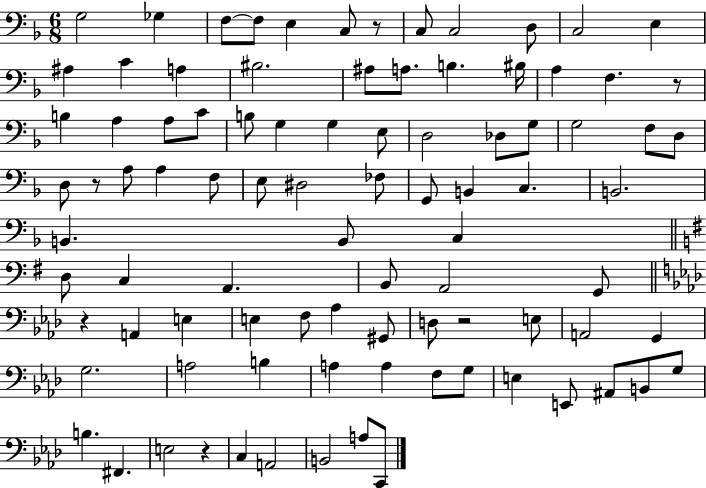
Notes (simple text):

G3/h Gb3/q F3/e F3/e E3/q C3/e R/e C3/e C3/h D3/e C3/h E3/q A#3/q C4/q A3/q B#3/h. A#3/e A3/e. B3/q. B#3/s A3/q F3/q. R/e B3/q A3/q A3/e C4/e B3/e G3/q G3/q E3/e D3/h Db3/e G3/e G3/h F3/e D3/e D3/e R/e A3/e A3/q F3/e E3/e D#3/h Fb3/e G2/e B2/q C3/q. B2/h. B2/q. B2/e C3/q D3/e C3/q A2/q. B2/e A2/h G2/e R/q A2/q E3/q E3/q F3/e Ab3/q G#2/e D3/e R/h E3/e A2/h G2/q G3/h. A3/h B3/q A3/q A3/q F3/e G3/e E3/q E2/e A#2/e B2/e G3/e B3/q. F#2/q. E3/h R/q C3/q A2/h B2/h A3/e C2/e